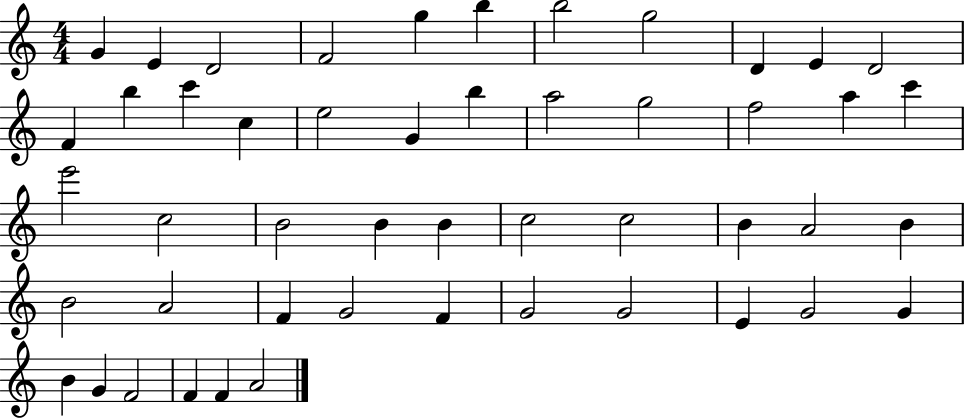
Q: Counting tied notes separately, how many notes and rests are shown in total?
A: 49